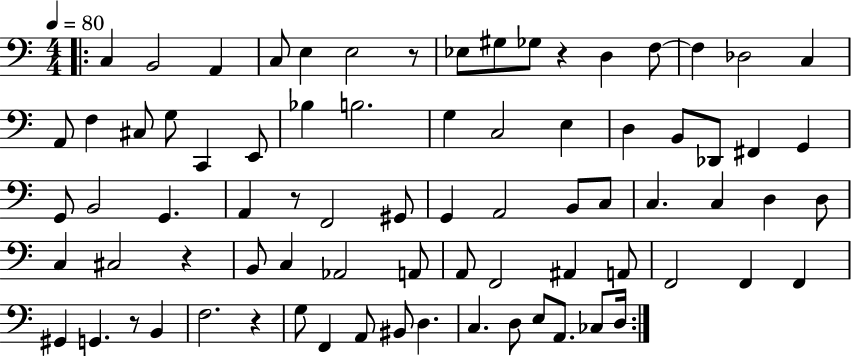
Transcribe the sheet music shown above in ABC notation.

X:1
T:
M:4/4
L:1/8
Q:1/4=80
K:C clef=bass
|: C,2 B,,4 A,,2 | C, E,2 E,4 z | _E, ^G, _G, z2 D,2 F,- | F,2 _D,4 C,2 |
A,, F,2 ^C, G, =C,,2 E,, | _B,2 =B,6 | G,2 C,4 E,2 | D,2 B,, _D,, ^F,,2 G,,2 |
G,, B,,4 G,,3 | A,,2 z F,,4 ^G,, | G,,2 A,,4 B,, C, | C,3 C,2 D,2 D, |
C,2 ^C,4 z2 | B,, C,2 _A,,4 =A,, | A,, F,,4 ^A,,2 =A,, | F,,4 F,,2 F,,2 |
^G,,2 =G,,3 z B,,2 | F,6 z2 | G, F,,2 A,, ^B,, D,3 | C,3 D, E, A,,3/2 _C, D,/2 :|